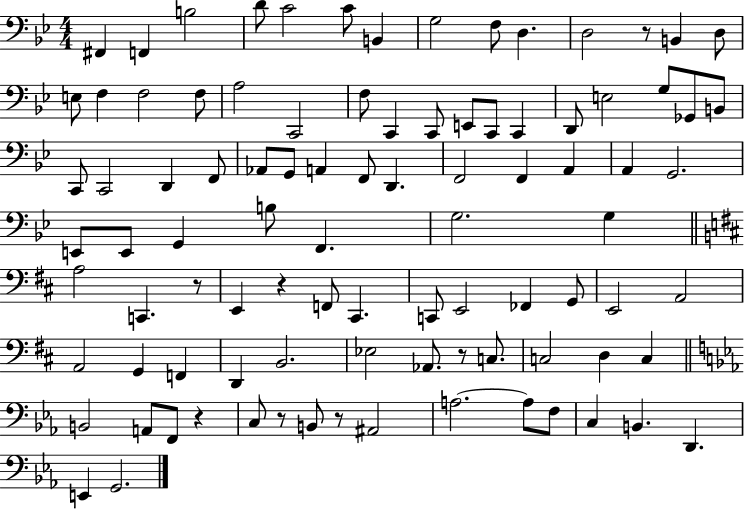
X:1
T:
M:4/4
L:1/8
K:Bb clef=bass
^F,,2 =F,,2 =B,4 | D C4 C =B,,2 | G,4 F, D,3 | D,4 z =B,,2 D, |
=E, F,2 F,4 F, | A,4 C,,4 | F, C,,2 C,, =E,, C,, C,,2 | D,, =E,4 G, _G,, =B,, |
C,, C,,4 D,,2 F,, | _A,, G,, =A,,2 F,, D,,3 | F,,4 F,,2 A,,2 | A,,2 G,,6 |
=E,, =E,, G,,2 =B, F,,3 | G,6 G,2 ||
K:Bm clef=bass
A,4 =C,,3 z | E,,2 z2 =F,, C,,3 | =C,, E,,4 _F,,2 G,, | E,,4 A,,4 |
A,,4 G,,2 =F,,2 | D,,2 B,,6 | _E,4 _A,,3/2 z =C,3/2 | =C,4 D,2 =C,2 ||
K:Eb clef=bass
=B,,4 =A,, F,, z2 | C, z =B,, z ^A,,4 | =A,6- =A, F, | C,2 =B,,3 D,,3 |
=E,,2 G,,6 |]